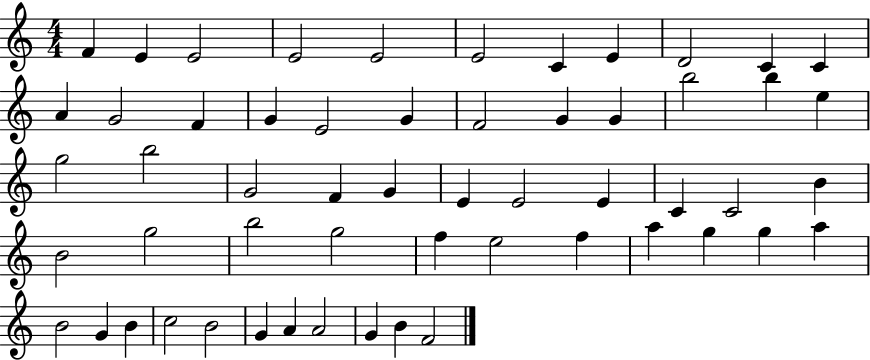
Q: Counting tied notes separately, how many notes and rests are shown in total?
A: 56